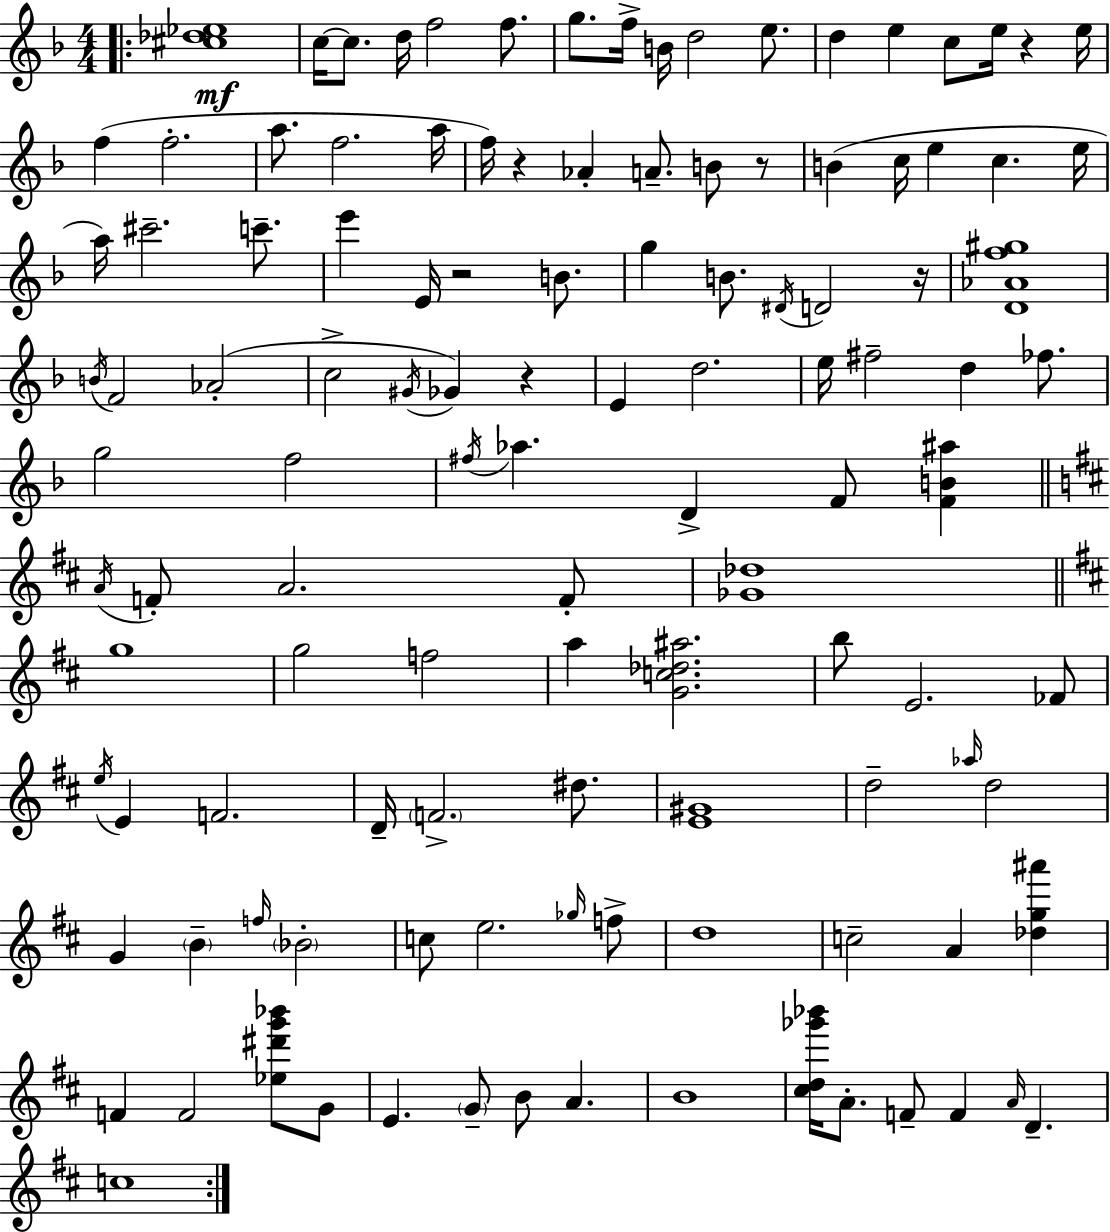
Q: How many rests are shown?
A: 6